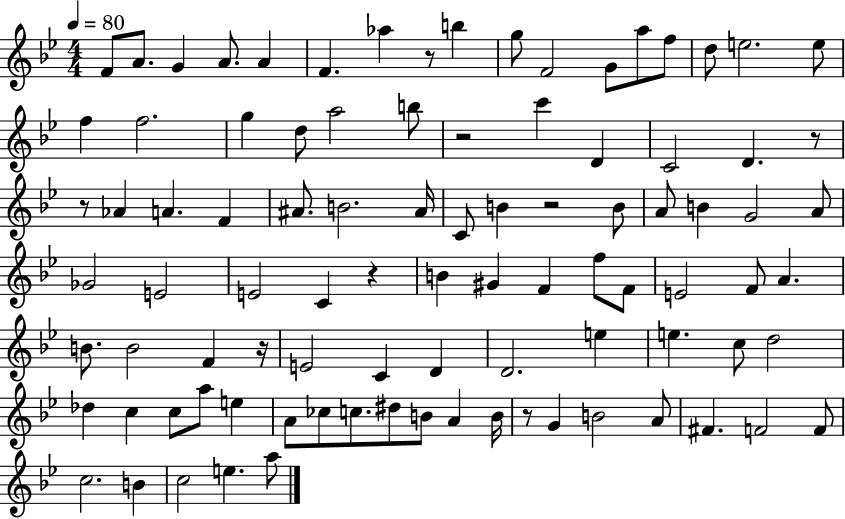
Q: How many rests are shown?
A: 8